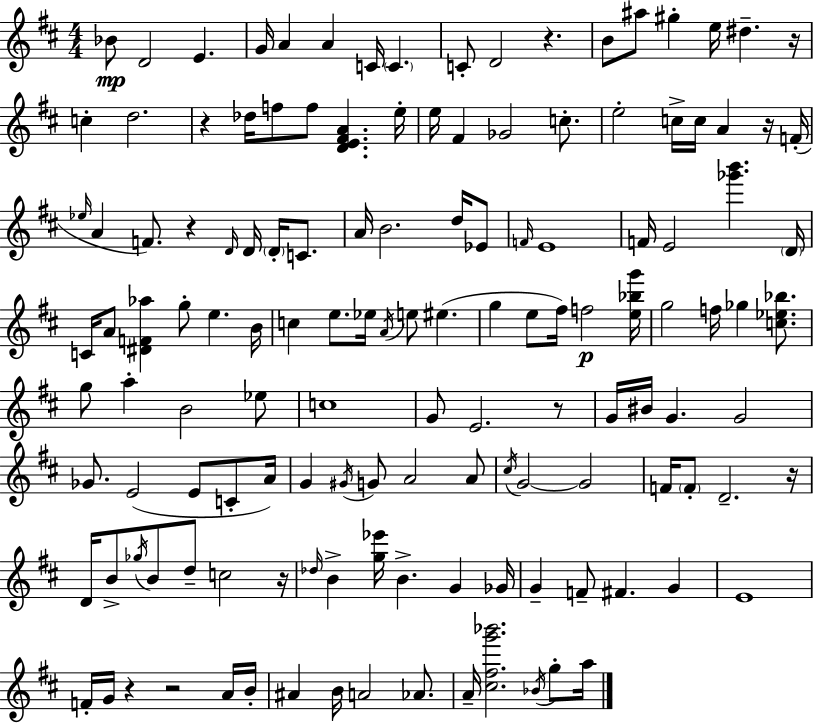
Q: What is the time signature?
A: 4/4